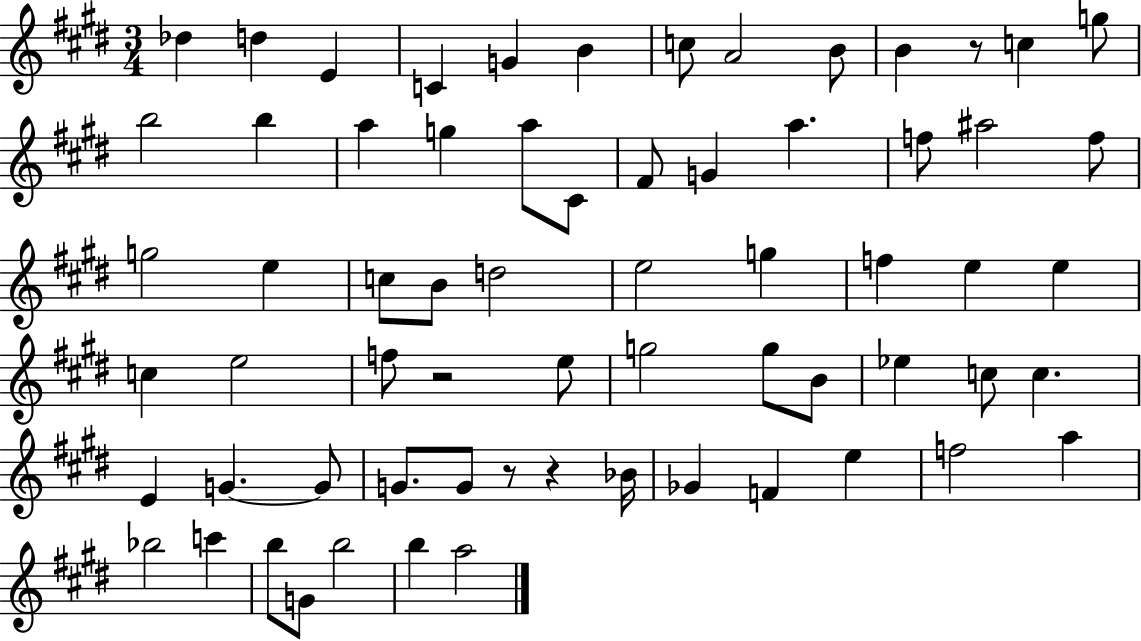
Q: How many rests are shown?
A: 4